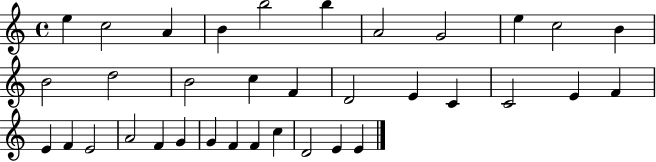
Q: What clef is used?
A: treble